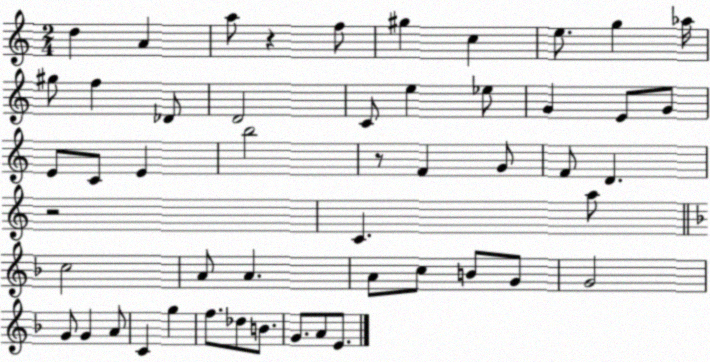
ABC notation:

X:1
T:
M:2/4
L:1/8
K:C
d2 A2 | a z2 f | ^g2 c2 | e3/2 g2 _a/2 |
^g f2 _D | D4 | C e2 _e | G2 E G |
E C E2 | b4 | z F2 G | F D3 |
z4 | C3 a ||
K:F
c4 | A A3 | A c =B G | G4 |
G G2 A | C2 g2 | f3/2 _d =B3/2 | G3/2 A E3/2 |]